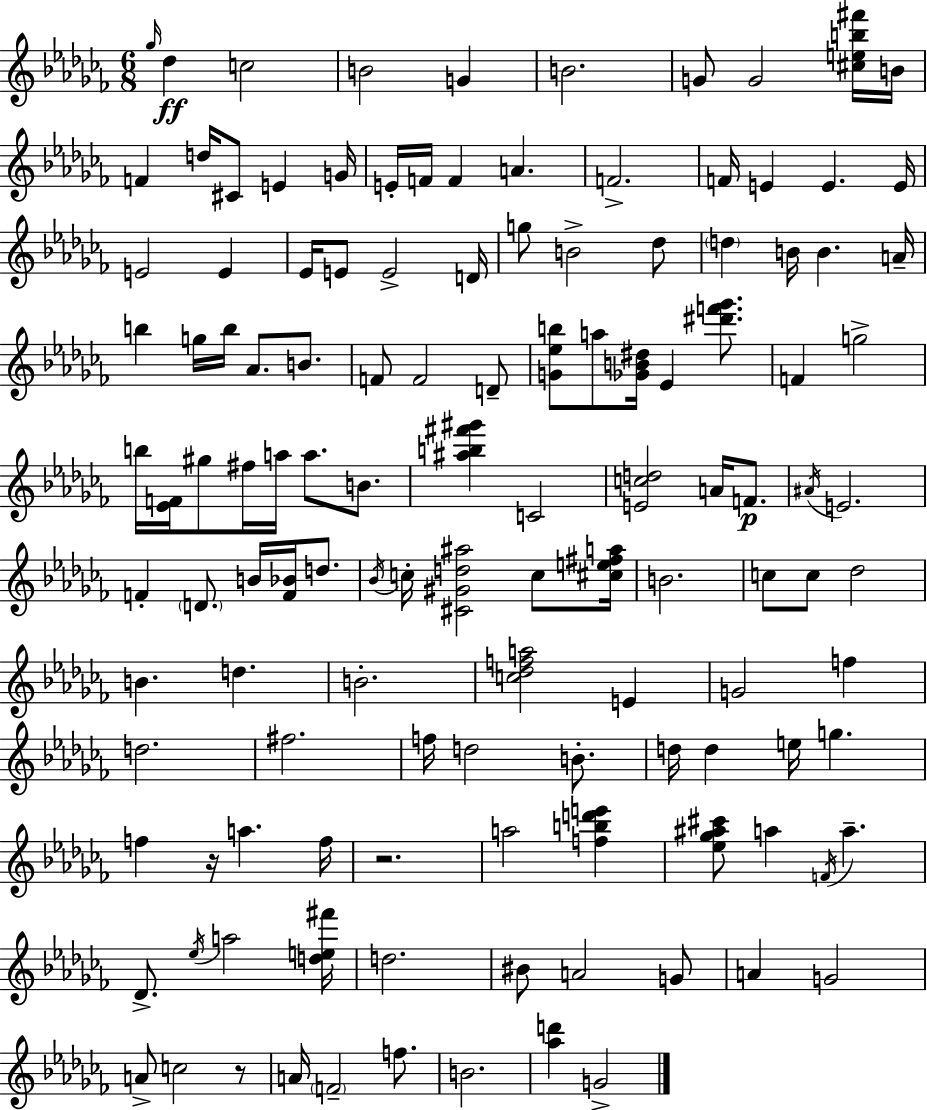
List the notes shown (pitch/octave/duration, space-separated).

{Gb5/s} Db5/q C5/h B4/h G4/q B4/h. G4/e G4/h [C#5,E5,B5,F#6]/s B4/s F4/q D5/s C#4/e E4/q G4/s E4/s F4/s F4/q A4/q. F4/h. F4/s E4/q E4/q. E4/s E4/h E4/q Eb4/s E4/e E4/h D4/s G5/e B4/h Db5/e D5/q B4/s B4/q. A4/s B5/q G5/s B5/s Ab4/e. B4/e. F4/e F4/h D4/e [G4,Eb5,B5]/e A5/e [Gb4,B4,D#5]/s Eb4/q [D#6,F6,Gb6]/e. F4/q G5/h B5/s [Eb4,F4]/s G#5/e F#5/s A5/s A5/e. B4/e. [A#5,B5,F#6,G#6]/q C4/h [E4,C5,D5]/h A4/s F4/e. {A#4/s} E4/h. F4/q D4/e. B4/s [F4,Bb4]/s D5/e. {Bb4/s} C5/s [C#4,G#4,D5,A#5]/h C5/e [C#5,E5,F#5,A5]/s B4/h. C5/e C5/e Db5/h B4/q. D5/q. B4/h. [C5,Db5,F5,A5]/h E4/q G4/h F5/q D5/h. F#5/h. F5/s D5/h B4/e. D5/s D5/q E5/s G5/q. F5/q R/s A5/q. F5/s R/h. A5/h [F5,B5,D6,E6]/q [Eb5,Gb5,A#5,C#6]/e A5/q {F4/s} A5/q. Db4/e. {Eb5/s} A5/h [D5,E5,F#6]/s D5/h. B#4/e A4/h G4/e A4/q G4/h A4/e C5/h R/e A4/s F4/h F5/e. B4/h. [Ab5,D6]/q G4/h